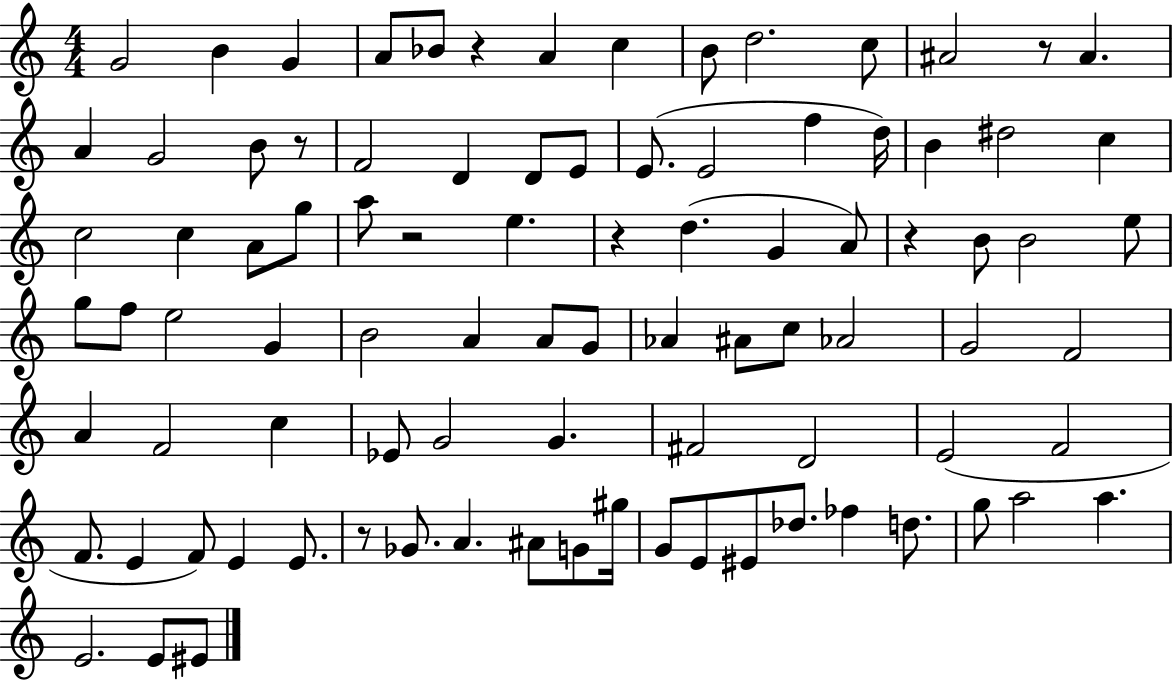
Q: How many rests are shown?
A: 7